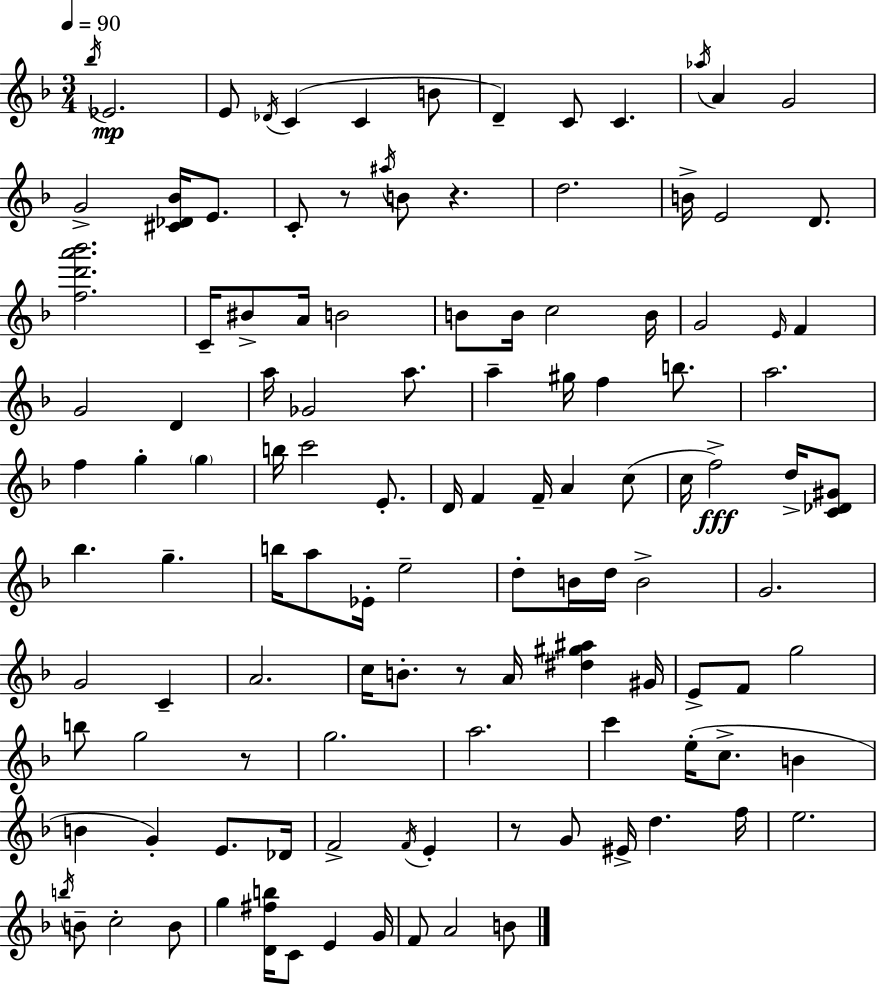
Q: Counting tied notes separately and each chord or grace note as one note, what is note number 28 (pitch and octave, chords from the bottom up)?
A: B4